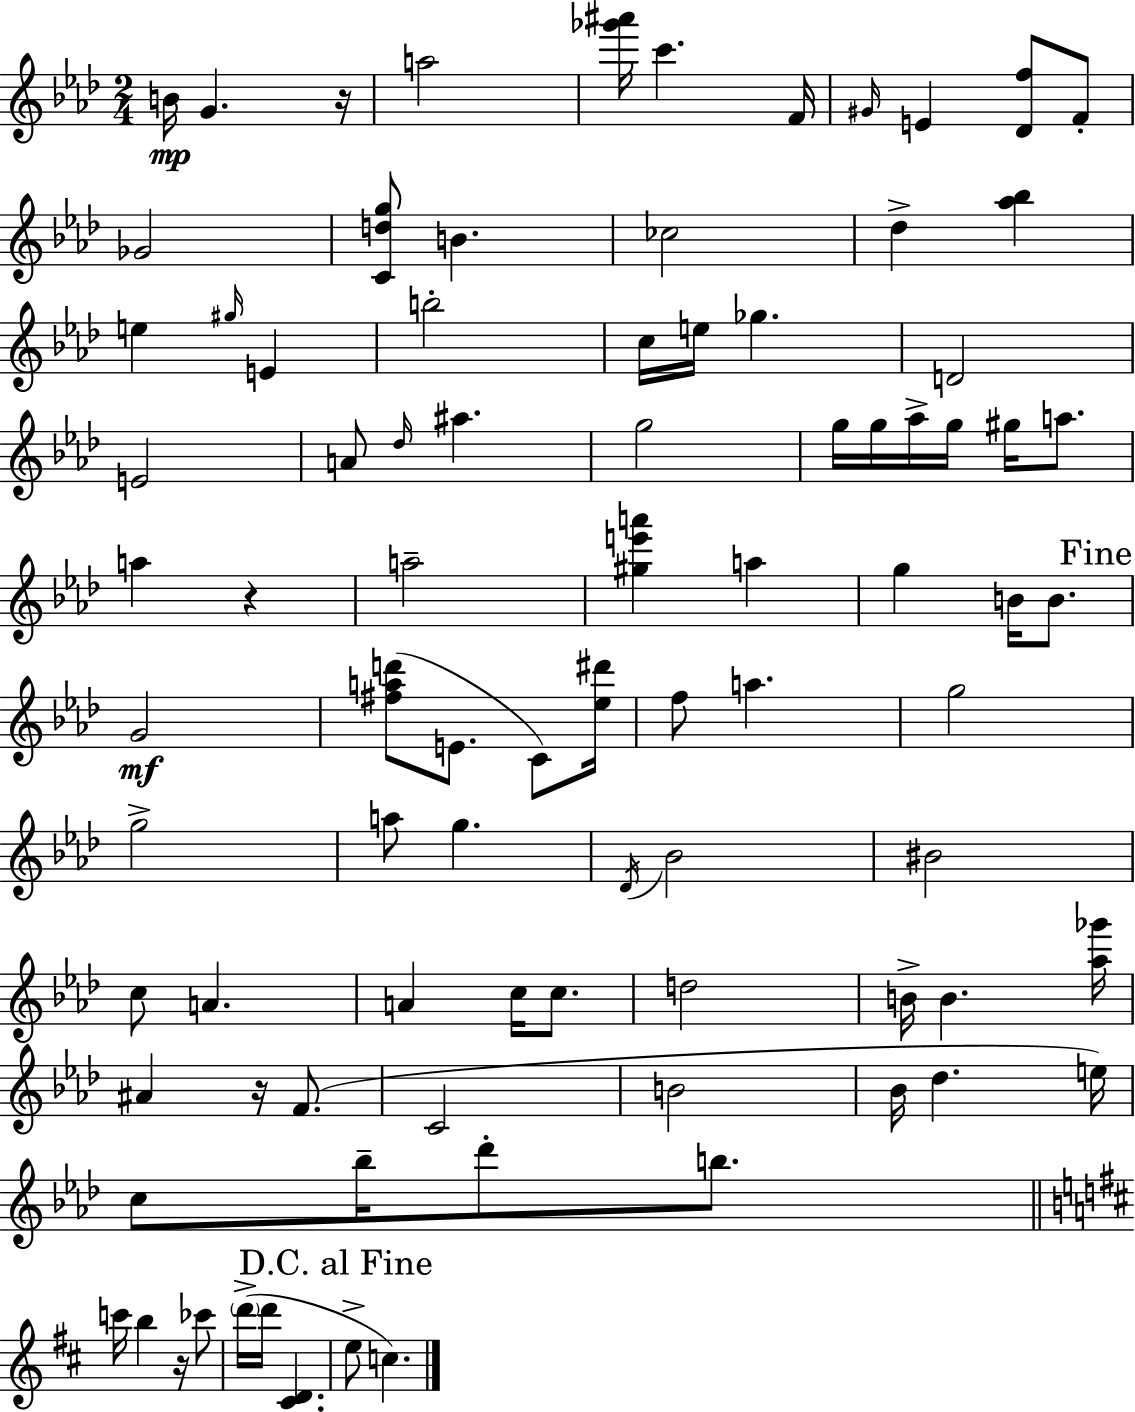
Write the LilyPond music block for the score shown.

{
  \clef treble
  \numericTimeSignature
  \time 2/4
  \key aes \major
  b'16\mp g'4. r16 | a''2 | <ges''' ais'''>16 c'''4. f'16 | \grace { gis'16 } e'4 <des' f''>8 f'8-. | \break ges'2 | <c' d'' g''>8 b'4. | ces''2 | des''4-> <aes'' bes''>4 | \break e''4 \grace { gis''16 } e'4 | b''2-. | c''16 e''16 ges''4. | d'2 | \break e'2 | a'8 \grace { des''16 } ais''4. | g''2 | g''16 g''16 aes''16-> g''16 gis''16 a''8. | \break a''4 r4 | a''2-- | <gis'' e''' a'''>4 a''4 | g''4 b'16 b'8. | \break \once \override Score.RehearsalMark.break-visibility = #begin-of-line-invisible \once \override Score.RehearsalMark.self-alignment-X = #RIGHT \mark "Fine" g'2\mf | <fis'' a'' d'''>8( e'8. c'8) <ees'' dis'''>16 | f''8 a''4. | g''2 | \break g''2-> | a''8 g''4. | \acciaccatura { des'16 } bes'2 | bis'2 | \break c''8 a'4. | a'4 c''16 c''8. | d''2 | b'16-> b'4. <aes'' ges'''>16 | \break ais'4 r16 f'8.( | c'2 | b'2 | bes'16 des''4. e''16) | \break c''8 bes''16-- des'''8-. b''8. | \bar "||" \break \key d \major c'''16 b''4 r16 ces'''8 | \parenthesize d'''16->( d'''16 <cis' d'>4. | e''8-> c''4.) | \once \override Score.RehearsalMark.break-visibility = #begin-of-line-invisible \once \override Score.RehearsalMark.self-alignment-X = #RIGHT \mark "D.C. al Fine" \bar "|."
}